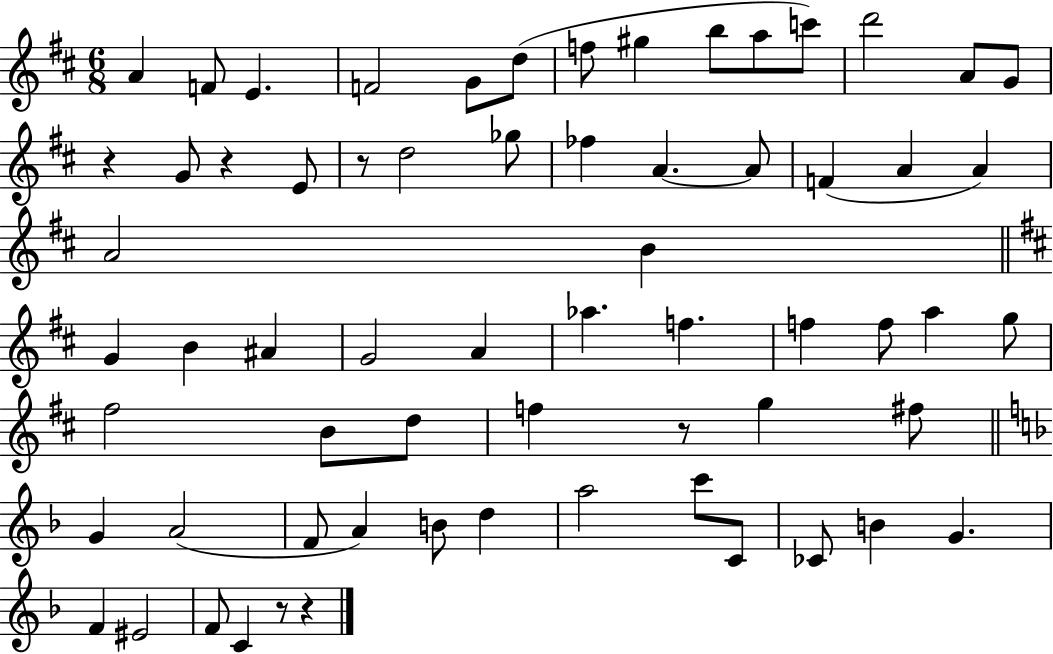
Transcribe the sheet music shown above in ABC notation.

X:1
T:
M:6/8
L:1/8
K:D
A2 =F E3 | =F4 G (d | =f ^g2 b a =c') | d'4 A G |
z2 G z2 E | z d4 _g | _f2 A3- A | (=F2 A2 A2) |
A4 B2 ||
K:D
G2 B2 ^A2 | G4 A2 | _a3 =f3 | =f2 =f a2 g |
f4 B d | =f2 z g2 ^f ||
K:F
G2 (A4 | F A2) =B d2 | a4 c' C | _C =B2 G3 |
F2 ^E4 | F C2 z z2 |]